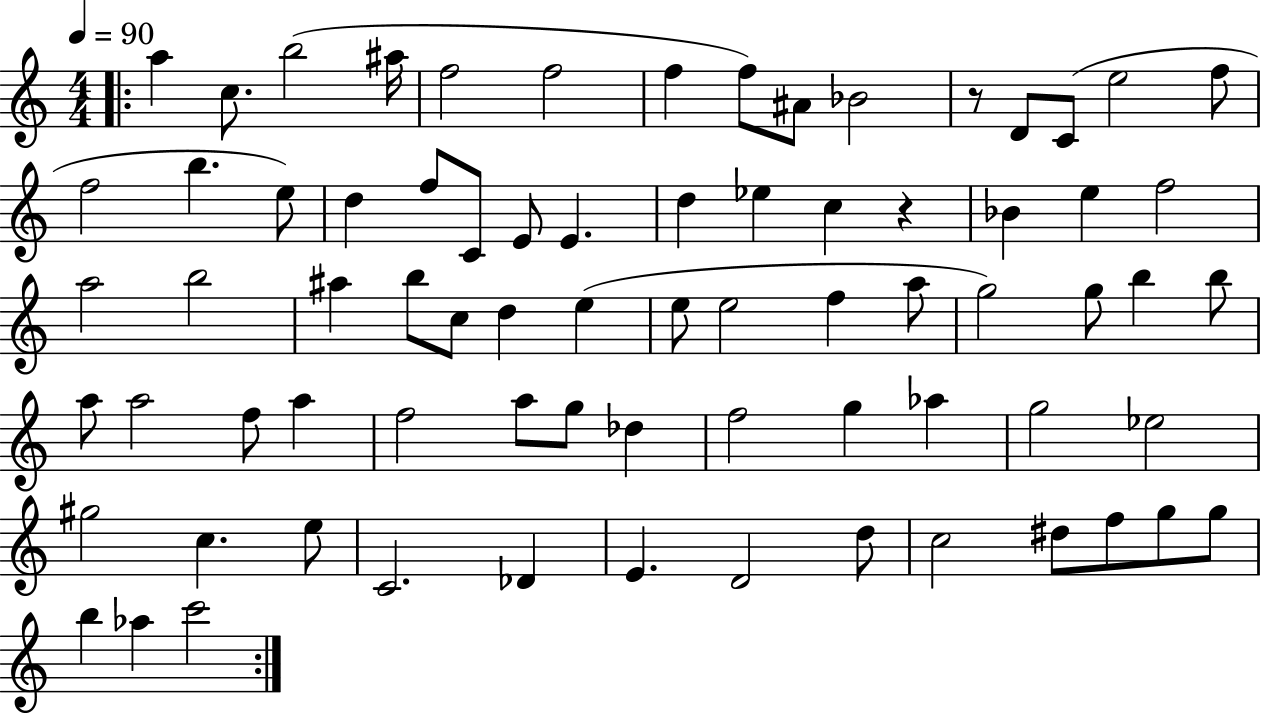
A5/q C5/e. B5/h A#5/s F5/h F5/h F5/q F5/e A#4/e Bb4/h R/e D4/e C4/e E5/h F5/e F5/h B5/q. E5/e D5/q F5/e C4/e E4/e E4/q. D5/q Eb5/q C5/q R/q Bb4/q E5/q F5/h A5/h B5/h A#5/q B5/e C5/e D5/q E5/q E5/e E5/h F5/q A5/e G5/h G5/e B5/q B5/e A5/e A5/h F5/e A5/q F5/h A5/e G5/e Db5/q F5/h G5/q Ab5/q G5/h Eb5/h G#5/h C5/q. E5/e C4/h. Db4/q E4/q. D4/h D5/e C5/h D#5/e F5/e G5/e G5/e B5/q Ab5/q C6/h